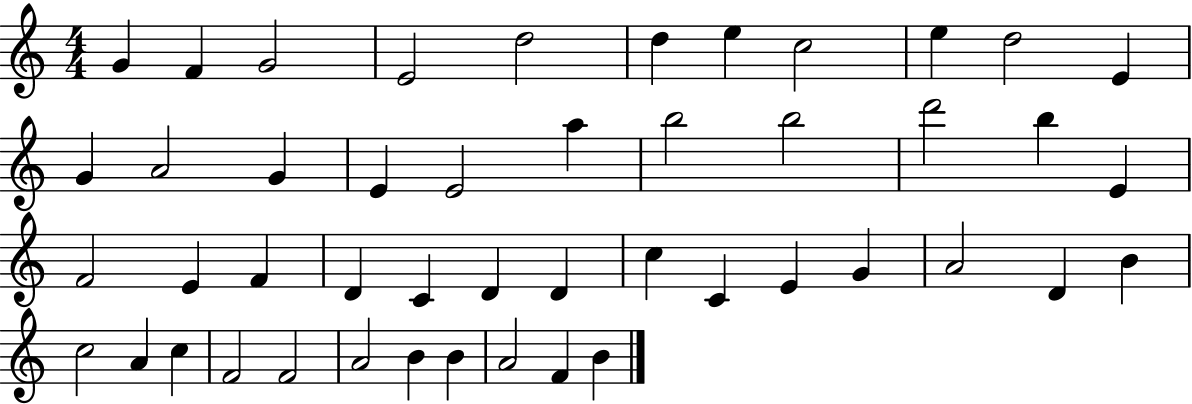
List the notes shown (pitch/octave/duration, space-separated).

G4/q F4/q G4/h E4/h D5/h D5/q E5/q C5/h E5/q D5/h E4/q G4/q A4/h G4/q E4/q E4/h A5/q B5/h B5/h D6/h B5/q E4/q F4/h E4/q F4/q D4/q C4/q D4/q D4/q C5/q C4/q E4/q G4/q A4/h D4/q B4/q C5/h A4/q C5/q F4/h F4/h A4/h B4/q B4/q A4/h F4/q B4/q